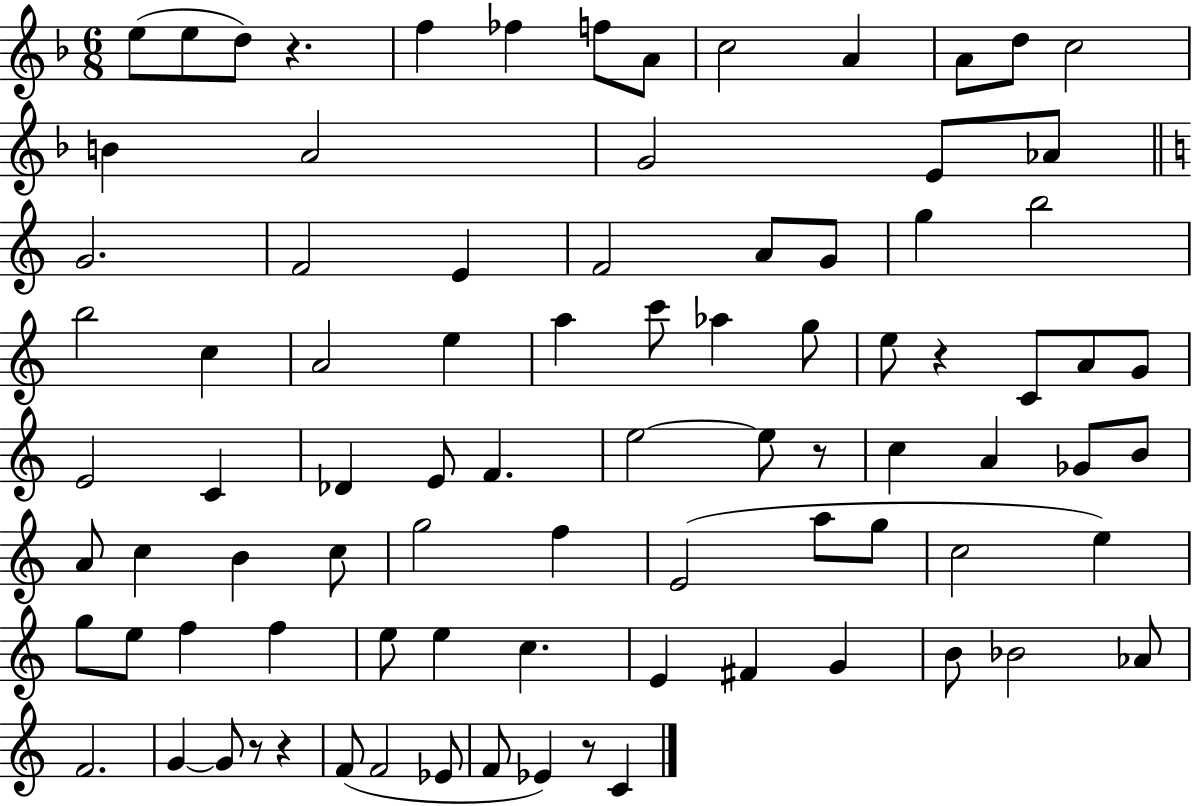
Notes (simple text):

E5/e E5/e D5/e R/q. F5/q Fb5/q F5/e A4/e C5/h A4/q A4/e D5/e C5/h B4/q A4/h G4/h E4/e Ab4/e G4/h. F4/h E4/q F4/h A4/e G4/e G5/q B5/h B5/h C5/q A4/h E5/q A5/q C6/e Ab5/q G5/e E5/e R/q C4/e A4/e G4/e E4/h C4/q Db4/q E4/e F4/q. E5/h E5/e R/e C5/q A4/q Gb4/e B4/e A4/e C5/q B4/q C5/e G5/h F5/q E4/h A5/e G5/e C5/h E5/q G5/e E5/e F5/q F5/q E5/e E5/q C5/q. E4/q F#4/q G4/q B4/e Bb4/h Ab4/e F4/h. G4/q G4/e R/e R/q F4/e F4/h Eb4/e F4/e Eb4/q R/e C4/q